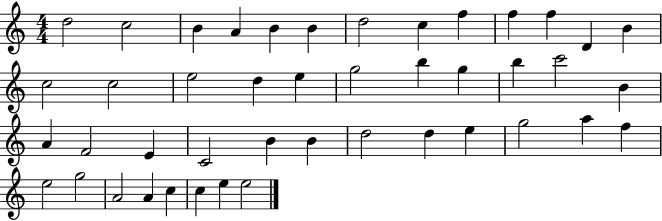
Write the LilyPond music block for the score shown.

{
  \clef treble
  \numericTimeSignature
  \time 4/4
  \key c \major
  d''2 c''2 | b'4 a'4 b'4 b'4 | d''2 c''4 f''4 | f''4 f''4 d'4 b'4 | \break c''2 c''2 | e''2 d''4 e''4 | g''2 b''4 g''4 | b''4 c'''2 b'4 | \break a'4 f'2 e'4 | c'2 b'4 b'4 | d''2 d''4 e''4 | g''2 a''4 f''4 | \break e''2 g''2 | a'2 a'4 c''4 | c''4 e''4 e''2 | \bar "|."
}